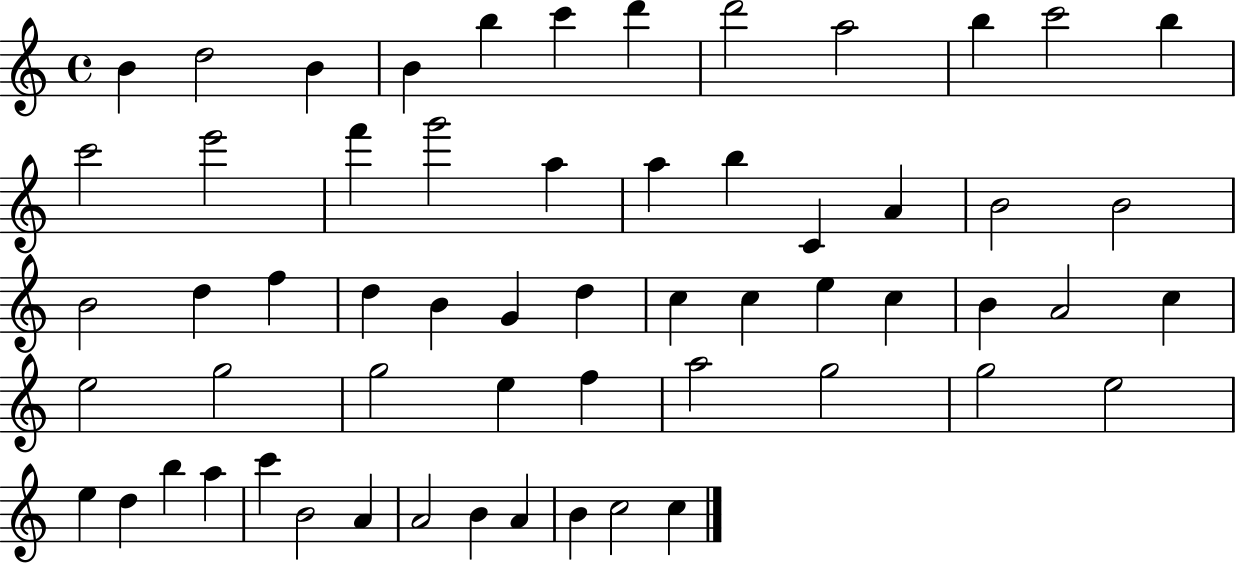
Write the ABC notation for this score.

X:1
T:
M:C
L:1/8
K:C
B2 d4 B2 | B2 b2 c'2 d'2 | d'4 a4 | b2 c'4 b2 |
c'4 e'4 | f'2 g'4 a2 | a2 b2 C2 A2 | B4 B4 |
B4 d2 f2 | d2 B2 G2 d2 | c2 c2 e2 c2 | B2 A4 c2 |
e4 g4 | g4 e2 f2 | a4 g4 | g4 e4 |
e2 d2 b2 a2 | c'2 B4 A2 | A4 B2 A2 | B2 c4 c2 |]